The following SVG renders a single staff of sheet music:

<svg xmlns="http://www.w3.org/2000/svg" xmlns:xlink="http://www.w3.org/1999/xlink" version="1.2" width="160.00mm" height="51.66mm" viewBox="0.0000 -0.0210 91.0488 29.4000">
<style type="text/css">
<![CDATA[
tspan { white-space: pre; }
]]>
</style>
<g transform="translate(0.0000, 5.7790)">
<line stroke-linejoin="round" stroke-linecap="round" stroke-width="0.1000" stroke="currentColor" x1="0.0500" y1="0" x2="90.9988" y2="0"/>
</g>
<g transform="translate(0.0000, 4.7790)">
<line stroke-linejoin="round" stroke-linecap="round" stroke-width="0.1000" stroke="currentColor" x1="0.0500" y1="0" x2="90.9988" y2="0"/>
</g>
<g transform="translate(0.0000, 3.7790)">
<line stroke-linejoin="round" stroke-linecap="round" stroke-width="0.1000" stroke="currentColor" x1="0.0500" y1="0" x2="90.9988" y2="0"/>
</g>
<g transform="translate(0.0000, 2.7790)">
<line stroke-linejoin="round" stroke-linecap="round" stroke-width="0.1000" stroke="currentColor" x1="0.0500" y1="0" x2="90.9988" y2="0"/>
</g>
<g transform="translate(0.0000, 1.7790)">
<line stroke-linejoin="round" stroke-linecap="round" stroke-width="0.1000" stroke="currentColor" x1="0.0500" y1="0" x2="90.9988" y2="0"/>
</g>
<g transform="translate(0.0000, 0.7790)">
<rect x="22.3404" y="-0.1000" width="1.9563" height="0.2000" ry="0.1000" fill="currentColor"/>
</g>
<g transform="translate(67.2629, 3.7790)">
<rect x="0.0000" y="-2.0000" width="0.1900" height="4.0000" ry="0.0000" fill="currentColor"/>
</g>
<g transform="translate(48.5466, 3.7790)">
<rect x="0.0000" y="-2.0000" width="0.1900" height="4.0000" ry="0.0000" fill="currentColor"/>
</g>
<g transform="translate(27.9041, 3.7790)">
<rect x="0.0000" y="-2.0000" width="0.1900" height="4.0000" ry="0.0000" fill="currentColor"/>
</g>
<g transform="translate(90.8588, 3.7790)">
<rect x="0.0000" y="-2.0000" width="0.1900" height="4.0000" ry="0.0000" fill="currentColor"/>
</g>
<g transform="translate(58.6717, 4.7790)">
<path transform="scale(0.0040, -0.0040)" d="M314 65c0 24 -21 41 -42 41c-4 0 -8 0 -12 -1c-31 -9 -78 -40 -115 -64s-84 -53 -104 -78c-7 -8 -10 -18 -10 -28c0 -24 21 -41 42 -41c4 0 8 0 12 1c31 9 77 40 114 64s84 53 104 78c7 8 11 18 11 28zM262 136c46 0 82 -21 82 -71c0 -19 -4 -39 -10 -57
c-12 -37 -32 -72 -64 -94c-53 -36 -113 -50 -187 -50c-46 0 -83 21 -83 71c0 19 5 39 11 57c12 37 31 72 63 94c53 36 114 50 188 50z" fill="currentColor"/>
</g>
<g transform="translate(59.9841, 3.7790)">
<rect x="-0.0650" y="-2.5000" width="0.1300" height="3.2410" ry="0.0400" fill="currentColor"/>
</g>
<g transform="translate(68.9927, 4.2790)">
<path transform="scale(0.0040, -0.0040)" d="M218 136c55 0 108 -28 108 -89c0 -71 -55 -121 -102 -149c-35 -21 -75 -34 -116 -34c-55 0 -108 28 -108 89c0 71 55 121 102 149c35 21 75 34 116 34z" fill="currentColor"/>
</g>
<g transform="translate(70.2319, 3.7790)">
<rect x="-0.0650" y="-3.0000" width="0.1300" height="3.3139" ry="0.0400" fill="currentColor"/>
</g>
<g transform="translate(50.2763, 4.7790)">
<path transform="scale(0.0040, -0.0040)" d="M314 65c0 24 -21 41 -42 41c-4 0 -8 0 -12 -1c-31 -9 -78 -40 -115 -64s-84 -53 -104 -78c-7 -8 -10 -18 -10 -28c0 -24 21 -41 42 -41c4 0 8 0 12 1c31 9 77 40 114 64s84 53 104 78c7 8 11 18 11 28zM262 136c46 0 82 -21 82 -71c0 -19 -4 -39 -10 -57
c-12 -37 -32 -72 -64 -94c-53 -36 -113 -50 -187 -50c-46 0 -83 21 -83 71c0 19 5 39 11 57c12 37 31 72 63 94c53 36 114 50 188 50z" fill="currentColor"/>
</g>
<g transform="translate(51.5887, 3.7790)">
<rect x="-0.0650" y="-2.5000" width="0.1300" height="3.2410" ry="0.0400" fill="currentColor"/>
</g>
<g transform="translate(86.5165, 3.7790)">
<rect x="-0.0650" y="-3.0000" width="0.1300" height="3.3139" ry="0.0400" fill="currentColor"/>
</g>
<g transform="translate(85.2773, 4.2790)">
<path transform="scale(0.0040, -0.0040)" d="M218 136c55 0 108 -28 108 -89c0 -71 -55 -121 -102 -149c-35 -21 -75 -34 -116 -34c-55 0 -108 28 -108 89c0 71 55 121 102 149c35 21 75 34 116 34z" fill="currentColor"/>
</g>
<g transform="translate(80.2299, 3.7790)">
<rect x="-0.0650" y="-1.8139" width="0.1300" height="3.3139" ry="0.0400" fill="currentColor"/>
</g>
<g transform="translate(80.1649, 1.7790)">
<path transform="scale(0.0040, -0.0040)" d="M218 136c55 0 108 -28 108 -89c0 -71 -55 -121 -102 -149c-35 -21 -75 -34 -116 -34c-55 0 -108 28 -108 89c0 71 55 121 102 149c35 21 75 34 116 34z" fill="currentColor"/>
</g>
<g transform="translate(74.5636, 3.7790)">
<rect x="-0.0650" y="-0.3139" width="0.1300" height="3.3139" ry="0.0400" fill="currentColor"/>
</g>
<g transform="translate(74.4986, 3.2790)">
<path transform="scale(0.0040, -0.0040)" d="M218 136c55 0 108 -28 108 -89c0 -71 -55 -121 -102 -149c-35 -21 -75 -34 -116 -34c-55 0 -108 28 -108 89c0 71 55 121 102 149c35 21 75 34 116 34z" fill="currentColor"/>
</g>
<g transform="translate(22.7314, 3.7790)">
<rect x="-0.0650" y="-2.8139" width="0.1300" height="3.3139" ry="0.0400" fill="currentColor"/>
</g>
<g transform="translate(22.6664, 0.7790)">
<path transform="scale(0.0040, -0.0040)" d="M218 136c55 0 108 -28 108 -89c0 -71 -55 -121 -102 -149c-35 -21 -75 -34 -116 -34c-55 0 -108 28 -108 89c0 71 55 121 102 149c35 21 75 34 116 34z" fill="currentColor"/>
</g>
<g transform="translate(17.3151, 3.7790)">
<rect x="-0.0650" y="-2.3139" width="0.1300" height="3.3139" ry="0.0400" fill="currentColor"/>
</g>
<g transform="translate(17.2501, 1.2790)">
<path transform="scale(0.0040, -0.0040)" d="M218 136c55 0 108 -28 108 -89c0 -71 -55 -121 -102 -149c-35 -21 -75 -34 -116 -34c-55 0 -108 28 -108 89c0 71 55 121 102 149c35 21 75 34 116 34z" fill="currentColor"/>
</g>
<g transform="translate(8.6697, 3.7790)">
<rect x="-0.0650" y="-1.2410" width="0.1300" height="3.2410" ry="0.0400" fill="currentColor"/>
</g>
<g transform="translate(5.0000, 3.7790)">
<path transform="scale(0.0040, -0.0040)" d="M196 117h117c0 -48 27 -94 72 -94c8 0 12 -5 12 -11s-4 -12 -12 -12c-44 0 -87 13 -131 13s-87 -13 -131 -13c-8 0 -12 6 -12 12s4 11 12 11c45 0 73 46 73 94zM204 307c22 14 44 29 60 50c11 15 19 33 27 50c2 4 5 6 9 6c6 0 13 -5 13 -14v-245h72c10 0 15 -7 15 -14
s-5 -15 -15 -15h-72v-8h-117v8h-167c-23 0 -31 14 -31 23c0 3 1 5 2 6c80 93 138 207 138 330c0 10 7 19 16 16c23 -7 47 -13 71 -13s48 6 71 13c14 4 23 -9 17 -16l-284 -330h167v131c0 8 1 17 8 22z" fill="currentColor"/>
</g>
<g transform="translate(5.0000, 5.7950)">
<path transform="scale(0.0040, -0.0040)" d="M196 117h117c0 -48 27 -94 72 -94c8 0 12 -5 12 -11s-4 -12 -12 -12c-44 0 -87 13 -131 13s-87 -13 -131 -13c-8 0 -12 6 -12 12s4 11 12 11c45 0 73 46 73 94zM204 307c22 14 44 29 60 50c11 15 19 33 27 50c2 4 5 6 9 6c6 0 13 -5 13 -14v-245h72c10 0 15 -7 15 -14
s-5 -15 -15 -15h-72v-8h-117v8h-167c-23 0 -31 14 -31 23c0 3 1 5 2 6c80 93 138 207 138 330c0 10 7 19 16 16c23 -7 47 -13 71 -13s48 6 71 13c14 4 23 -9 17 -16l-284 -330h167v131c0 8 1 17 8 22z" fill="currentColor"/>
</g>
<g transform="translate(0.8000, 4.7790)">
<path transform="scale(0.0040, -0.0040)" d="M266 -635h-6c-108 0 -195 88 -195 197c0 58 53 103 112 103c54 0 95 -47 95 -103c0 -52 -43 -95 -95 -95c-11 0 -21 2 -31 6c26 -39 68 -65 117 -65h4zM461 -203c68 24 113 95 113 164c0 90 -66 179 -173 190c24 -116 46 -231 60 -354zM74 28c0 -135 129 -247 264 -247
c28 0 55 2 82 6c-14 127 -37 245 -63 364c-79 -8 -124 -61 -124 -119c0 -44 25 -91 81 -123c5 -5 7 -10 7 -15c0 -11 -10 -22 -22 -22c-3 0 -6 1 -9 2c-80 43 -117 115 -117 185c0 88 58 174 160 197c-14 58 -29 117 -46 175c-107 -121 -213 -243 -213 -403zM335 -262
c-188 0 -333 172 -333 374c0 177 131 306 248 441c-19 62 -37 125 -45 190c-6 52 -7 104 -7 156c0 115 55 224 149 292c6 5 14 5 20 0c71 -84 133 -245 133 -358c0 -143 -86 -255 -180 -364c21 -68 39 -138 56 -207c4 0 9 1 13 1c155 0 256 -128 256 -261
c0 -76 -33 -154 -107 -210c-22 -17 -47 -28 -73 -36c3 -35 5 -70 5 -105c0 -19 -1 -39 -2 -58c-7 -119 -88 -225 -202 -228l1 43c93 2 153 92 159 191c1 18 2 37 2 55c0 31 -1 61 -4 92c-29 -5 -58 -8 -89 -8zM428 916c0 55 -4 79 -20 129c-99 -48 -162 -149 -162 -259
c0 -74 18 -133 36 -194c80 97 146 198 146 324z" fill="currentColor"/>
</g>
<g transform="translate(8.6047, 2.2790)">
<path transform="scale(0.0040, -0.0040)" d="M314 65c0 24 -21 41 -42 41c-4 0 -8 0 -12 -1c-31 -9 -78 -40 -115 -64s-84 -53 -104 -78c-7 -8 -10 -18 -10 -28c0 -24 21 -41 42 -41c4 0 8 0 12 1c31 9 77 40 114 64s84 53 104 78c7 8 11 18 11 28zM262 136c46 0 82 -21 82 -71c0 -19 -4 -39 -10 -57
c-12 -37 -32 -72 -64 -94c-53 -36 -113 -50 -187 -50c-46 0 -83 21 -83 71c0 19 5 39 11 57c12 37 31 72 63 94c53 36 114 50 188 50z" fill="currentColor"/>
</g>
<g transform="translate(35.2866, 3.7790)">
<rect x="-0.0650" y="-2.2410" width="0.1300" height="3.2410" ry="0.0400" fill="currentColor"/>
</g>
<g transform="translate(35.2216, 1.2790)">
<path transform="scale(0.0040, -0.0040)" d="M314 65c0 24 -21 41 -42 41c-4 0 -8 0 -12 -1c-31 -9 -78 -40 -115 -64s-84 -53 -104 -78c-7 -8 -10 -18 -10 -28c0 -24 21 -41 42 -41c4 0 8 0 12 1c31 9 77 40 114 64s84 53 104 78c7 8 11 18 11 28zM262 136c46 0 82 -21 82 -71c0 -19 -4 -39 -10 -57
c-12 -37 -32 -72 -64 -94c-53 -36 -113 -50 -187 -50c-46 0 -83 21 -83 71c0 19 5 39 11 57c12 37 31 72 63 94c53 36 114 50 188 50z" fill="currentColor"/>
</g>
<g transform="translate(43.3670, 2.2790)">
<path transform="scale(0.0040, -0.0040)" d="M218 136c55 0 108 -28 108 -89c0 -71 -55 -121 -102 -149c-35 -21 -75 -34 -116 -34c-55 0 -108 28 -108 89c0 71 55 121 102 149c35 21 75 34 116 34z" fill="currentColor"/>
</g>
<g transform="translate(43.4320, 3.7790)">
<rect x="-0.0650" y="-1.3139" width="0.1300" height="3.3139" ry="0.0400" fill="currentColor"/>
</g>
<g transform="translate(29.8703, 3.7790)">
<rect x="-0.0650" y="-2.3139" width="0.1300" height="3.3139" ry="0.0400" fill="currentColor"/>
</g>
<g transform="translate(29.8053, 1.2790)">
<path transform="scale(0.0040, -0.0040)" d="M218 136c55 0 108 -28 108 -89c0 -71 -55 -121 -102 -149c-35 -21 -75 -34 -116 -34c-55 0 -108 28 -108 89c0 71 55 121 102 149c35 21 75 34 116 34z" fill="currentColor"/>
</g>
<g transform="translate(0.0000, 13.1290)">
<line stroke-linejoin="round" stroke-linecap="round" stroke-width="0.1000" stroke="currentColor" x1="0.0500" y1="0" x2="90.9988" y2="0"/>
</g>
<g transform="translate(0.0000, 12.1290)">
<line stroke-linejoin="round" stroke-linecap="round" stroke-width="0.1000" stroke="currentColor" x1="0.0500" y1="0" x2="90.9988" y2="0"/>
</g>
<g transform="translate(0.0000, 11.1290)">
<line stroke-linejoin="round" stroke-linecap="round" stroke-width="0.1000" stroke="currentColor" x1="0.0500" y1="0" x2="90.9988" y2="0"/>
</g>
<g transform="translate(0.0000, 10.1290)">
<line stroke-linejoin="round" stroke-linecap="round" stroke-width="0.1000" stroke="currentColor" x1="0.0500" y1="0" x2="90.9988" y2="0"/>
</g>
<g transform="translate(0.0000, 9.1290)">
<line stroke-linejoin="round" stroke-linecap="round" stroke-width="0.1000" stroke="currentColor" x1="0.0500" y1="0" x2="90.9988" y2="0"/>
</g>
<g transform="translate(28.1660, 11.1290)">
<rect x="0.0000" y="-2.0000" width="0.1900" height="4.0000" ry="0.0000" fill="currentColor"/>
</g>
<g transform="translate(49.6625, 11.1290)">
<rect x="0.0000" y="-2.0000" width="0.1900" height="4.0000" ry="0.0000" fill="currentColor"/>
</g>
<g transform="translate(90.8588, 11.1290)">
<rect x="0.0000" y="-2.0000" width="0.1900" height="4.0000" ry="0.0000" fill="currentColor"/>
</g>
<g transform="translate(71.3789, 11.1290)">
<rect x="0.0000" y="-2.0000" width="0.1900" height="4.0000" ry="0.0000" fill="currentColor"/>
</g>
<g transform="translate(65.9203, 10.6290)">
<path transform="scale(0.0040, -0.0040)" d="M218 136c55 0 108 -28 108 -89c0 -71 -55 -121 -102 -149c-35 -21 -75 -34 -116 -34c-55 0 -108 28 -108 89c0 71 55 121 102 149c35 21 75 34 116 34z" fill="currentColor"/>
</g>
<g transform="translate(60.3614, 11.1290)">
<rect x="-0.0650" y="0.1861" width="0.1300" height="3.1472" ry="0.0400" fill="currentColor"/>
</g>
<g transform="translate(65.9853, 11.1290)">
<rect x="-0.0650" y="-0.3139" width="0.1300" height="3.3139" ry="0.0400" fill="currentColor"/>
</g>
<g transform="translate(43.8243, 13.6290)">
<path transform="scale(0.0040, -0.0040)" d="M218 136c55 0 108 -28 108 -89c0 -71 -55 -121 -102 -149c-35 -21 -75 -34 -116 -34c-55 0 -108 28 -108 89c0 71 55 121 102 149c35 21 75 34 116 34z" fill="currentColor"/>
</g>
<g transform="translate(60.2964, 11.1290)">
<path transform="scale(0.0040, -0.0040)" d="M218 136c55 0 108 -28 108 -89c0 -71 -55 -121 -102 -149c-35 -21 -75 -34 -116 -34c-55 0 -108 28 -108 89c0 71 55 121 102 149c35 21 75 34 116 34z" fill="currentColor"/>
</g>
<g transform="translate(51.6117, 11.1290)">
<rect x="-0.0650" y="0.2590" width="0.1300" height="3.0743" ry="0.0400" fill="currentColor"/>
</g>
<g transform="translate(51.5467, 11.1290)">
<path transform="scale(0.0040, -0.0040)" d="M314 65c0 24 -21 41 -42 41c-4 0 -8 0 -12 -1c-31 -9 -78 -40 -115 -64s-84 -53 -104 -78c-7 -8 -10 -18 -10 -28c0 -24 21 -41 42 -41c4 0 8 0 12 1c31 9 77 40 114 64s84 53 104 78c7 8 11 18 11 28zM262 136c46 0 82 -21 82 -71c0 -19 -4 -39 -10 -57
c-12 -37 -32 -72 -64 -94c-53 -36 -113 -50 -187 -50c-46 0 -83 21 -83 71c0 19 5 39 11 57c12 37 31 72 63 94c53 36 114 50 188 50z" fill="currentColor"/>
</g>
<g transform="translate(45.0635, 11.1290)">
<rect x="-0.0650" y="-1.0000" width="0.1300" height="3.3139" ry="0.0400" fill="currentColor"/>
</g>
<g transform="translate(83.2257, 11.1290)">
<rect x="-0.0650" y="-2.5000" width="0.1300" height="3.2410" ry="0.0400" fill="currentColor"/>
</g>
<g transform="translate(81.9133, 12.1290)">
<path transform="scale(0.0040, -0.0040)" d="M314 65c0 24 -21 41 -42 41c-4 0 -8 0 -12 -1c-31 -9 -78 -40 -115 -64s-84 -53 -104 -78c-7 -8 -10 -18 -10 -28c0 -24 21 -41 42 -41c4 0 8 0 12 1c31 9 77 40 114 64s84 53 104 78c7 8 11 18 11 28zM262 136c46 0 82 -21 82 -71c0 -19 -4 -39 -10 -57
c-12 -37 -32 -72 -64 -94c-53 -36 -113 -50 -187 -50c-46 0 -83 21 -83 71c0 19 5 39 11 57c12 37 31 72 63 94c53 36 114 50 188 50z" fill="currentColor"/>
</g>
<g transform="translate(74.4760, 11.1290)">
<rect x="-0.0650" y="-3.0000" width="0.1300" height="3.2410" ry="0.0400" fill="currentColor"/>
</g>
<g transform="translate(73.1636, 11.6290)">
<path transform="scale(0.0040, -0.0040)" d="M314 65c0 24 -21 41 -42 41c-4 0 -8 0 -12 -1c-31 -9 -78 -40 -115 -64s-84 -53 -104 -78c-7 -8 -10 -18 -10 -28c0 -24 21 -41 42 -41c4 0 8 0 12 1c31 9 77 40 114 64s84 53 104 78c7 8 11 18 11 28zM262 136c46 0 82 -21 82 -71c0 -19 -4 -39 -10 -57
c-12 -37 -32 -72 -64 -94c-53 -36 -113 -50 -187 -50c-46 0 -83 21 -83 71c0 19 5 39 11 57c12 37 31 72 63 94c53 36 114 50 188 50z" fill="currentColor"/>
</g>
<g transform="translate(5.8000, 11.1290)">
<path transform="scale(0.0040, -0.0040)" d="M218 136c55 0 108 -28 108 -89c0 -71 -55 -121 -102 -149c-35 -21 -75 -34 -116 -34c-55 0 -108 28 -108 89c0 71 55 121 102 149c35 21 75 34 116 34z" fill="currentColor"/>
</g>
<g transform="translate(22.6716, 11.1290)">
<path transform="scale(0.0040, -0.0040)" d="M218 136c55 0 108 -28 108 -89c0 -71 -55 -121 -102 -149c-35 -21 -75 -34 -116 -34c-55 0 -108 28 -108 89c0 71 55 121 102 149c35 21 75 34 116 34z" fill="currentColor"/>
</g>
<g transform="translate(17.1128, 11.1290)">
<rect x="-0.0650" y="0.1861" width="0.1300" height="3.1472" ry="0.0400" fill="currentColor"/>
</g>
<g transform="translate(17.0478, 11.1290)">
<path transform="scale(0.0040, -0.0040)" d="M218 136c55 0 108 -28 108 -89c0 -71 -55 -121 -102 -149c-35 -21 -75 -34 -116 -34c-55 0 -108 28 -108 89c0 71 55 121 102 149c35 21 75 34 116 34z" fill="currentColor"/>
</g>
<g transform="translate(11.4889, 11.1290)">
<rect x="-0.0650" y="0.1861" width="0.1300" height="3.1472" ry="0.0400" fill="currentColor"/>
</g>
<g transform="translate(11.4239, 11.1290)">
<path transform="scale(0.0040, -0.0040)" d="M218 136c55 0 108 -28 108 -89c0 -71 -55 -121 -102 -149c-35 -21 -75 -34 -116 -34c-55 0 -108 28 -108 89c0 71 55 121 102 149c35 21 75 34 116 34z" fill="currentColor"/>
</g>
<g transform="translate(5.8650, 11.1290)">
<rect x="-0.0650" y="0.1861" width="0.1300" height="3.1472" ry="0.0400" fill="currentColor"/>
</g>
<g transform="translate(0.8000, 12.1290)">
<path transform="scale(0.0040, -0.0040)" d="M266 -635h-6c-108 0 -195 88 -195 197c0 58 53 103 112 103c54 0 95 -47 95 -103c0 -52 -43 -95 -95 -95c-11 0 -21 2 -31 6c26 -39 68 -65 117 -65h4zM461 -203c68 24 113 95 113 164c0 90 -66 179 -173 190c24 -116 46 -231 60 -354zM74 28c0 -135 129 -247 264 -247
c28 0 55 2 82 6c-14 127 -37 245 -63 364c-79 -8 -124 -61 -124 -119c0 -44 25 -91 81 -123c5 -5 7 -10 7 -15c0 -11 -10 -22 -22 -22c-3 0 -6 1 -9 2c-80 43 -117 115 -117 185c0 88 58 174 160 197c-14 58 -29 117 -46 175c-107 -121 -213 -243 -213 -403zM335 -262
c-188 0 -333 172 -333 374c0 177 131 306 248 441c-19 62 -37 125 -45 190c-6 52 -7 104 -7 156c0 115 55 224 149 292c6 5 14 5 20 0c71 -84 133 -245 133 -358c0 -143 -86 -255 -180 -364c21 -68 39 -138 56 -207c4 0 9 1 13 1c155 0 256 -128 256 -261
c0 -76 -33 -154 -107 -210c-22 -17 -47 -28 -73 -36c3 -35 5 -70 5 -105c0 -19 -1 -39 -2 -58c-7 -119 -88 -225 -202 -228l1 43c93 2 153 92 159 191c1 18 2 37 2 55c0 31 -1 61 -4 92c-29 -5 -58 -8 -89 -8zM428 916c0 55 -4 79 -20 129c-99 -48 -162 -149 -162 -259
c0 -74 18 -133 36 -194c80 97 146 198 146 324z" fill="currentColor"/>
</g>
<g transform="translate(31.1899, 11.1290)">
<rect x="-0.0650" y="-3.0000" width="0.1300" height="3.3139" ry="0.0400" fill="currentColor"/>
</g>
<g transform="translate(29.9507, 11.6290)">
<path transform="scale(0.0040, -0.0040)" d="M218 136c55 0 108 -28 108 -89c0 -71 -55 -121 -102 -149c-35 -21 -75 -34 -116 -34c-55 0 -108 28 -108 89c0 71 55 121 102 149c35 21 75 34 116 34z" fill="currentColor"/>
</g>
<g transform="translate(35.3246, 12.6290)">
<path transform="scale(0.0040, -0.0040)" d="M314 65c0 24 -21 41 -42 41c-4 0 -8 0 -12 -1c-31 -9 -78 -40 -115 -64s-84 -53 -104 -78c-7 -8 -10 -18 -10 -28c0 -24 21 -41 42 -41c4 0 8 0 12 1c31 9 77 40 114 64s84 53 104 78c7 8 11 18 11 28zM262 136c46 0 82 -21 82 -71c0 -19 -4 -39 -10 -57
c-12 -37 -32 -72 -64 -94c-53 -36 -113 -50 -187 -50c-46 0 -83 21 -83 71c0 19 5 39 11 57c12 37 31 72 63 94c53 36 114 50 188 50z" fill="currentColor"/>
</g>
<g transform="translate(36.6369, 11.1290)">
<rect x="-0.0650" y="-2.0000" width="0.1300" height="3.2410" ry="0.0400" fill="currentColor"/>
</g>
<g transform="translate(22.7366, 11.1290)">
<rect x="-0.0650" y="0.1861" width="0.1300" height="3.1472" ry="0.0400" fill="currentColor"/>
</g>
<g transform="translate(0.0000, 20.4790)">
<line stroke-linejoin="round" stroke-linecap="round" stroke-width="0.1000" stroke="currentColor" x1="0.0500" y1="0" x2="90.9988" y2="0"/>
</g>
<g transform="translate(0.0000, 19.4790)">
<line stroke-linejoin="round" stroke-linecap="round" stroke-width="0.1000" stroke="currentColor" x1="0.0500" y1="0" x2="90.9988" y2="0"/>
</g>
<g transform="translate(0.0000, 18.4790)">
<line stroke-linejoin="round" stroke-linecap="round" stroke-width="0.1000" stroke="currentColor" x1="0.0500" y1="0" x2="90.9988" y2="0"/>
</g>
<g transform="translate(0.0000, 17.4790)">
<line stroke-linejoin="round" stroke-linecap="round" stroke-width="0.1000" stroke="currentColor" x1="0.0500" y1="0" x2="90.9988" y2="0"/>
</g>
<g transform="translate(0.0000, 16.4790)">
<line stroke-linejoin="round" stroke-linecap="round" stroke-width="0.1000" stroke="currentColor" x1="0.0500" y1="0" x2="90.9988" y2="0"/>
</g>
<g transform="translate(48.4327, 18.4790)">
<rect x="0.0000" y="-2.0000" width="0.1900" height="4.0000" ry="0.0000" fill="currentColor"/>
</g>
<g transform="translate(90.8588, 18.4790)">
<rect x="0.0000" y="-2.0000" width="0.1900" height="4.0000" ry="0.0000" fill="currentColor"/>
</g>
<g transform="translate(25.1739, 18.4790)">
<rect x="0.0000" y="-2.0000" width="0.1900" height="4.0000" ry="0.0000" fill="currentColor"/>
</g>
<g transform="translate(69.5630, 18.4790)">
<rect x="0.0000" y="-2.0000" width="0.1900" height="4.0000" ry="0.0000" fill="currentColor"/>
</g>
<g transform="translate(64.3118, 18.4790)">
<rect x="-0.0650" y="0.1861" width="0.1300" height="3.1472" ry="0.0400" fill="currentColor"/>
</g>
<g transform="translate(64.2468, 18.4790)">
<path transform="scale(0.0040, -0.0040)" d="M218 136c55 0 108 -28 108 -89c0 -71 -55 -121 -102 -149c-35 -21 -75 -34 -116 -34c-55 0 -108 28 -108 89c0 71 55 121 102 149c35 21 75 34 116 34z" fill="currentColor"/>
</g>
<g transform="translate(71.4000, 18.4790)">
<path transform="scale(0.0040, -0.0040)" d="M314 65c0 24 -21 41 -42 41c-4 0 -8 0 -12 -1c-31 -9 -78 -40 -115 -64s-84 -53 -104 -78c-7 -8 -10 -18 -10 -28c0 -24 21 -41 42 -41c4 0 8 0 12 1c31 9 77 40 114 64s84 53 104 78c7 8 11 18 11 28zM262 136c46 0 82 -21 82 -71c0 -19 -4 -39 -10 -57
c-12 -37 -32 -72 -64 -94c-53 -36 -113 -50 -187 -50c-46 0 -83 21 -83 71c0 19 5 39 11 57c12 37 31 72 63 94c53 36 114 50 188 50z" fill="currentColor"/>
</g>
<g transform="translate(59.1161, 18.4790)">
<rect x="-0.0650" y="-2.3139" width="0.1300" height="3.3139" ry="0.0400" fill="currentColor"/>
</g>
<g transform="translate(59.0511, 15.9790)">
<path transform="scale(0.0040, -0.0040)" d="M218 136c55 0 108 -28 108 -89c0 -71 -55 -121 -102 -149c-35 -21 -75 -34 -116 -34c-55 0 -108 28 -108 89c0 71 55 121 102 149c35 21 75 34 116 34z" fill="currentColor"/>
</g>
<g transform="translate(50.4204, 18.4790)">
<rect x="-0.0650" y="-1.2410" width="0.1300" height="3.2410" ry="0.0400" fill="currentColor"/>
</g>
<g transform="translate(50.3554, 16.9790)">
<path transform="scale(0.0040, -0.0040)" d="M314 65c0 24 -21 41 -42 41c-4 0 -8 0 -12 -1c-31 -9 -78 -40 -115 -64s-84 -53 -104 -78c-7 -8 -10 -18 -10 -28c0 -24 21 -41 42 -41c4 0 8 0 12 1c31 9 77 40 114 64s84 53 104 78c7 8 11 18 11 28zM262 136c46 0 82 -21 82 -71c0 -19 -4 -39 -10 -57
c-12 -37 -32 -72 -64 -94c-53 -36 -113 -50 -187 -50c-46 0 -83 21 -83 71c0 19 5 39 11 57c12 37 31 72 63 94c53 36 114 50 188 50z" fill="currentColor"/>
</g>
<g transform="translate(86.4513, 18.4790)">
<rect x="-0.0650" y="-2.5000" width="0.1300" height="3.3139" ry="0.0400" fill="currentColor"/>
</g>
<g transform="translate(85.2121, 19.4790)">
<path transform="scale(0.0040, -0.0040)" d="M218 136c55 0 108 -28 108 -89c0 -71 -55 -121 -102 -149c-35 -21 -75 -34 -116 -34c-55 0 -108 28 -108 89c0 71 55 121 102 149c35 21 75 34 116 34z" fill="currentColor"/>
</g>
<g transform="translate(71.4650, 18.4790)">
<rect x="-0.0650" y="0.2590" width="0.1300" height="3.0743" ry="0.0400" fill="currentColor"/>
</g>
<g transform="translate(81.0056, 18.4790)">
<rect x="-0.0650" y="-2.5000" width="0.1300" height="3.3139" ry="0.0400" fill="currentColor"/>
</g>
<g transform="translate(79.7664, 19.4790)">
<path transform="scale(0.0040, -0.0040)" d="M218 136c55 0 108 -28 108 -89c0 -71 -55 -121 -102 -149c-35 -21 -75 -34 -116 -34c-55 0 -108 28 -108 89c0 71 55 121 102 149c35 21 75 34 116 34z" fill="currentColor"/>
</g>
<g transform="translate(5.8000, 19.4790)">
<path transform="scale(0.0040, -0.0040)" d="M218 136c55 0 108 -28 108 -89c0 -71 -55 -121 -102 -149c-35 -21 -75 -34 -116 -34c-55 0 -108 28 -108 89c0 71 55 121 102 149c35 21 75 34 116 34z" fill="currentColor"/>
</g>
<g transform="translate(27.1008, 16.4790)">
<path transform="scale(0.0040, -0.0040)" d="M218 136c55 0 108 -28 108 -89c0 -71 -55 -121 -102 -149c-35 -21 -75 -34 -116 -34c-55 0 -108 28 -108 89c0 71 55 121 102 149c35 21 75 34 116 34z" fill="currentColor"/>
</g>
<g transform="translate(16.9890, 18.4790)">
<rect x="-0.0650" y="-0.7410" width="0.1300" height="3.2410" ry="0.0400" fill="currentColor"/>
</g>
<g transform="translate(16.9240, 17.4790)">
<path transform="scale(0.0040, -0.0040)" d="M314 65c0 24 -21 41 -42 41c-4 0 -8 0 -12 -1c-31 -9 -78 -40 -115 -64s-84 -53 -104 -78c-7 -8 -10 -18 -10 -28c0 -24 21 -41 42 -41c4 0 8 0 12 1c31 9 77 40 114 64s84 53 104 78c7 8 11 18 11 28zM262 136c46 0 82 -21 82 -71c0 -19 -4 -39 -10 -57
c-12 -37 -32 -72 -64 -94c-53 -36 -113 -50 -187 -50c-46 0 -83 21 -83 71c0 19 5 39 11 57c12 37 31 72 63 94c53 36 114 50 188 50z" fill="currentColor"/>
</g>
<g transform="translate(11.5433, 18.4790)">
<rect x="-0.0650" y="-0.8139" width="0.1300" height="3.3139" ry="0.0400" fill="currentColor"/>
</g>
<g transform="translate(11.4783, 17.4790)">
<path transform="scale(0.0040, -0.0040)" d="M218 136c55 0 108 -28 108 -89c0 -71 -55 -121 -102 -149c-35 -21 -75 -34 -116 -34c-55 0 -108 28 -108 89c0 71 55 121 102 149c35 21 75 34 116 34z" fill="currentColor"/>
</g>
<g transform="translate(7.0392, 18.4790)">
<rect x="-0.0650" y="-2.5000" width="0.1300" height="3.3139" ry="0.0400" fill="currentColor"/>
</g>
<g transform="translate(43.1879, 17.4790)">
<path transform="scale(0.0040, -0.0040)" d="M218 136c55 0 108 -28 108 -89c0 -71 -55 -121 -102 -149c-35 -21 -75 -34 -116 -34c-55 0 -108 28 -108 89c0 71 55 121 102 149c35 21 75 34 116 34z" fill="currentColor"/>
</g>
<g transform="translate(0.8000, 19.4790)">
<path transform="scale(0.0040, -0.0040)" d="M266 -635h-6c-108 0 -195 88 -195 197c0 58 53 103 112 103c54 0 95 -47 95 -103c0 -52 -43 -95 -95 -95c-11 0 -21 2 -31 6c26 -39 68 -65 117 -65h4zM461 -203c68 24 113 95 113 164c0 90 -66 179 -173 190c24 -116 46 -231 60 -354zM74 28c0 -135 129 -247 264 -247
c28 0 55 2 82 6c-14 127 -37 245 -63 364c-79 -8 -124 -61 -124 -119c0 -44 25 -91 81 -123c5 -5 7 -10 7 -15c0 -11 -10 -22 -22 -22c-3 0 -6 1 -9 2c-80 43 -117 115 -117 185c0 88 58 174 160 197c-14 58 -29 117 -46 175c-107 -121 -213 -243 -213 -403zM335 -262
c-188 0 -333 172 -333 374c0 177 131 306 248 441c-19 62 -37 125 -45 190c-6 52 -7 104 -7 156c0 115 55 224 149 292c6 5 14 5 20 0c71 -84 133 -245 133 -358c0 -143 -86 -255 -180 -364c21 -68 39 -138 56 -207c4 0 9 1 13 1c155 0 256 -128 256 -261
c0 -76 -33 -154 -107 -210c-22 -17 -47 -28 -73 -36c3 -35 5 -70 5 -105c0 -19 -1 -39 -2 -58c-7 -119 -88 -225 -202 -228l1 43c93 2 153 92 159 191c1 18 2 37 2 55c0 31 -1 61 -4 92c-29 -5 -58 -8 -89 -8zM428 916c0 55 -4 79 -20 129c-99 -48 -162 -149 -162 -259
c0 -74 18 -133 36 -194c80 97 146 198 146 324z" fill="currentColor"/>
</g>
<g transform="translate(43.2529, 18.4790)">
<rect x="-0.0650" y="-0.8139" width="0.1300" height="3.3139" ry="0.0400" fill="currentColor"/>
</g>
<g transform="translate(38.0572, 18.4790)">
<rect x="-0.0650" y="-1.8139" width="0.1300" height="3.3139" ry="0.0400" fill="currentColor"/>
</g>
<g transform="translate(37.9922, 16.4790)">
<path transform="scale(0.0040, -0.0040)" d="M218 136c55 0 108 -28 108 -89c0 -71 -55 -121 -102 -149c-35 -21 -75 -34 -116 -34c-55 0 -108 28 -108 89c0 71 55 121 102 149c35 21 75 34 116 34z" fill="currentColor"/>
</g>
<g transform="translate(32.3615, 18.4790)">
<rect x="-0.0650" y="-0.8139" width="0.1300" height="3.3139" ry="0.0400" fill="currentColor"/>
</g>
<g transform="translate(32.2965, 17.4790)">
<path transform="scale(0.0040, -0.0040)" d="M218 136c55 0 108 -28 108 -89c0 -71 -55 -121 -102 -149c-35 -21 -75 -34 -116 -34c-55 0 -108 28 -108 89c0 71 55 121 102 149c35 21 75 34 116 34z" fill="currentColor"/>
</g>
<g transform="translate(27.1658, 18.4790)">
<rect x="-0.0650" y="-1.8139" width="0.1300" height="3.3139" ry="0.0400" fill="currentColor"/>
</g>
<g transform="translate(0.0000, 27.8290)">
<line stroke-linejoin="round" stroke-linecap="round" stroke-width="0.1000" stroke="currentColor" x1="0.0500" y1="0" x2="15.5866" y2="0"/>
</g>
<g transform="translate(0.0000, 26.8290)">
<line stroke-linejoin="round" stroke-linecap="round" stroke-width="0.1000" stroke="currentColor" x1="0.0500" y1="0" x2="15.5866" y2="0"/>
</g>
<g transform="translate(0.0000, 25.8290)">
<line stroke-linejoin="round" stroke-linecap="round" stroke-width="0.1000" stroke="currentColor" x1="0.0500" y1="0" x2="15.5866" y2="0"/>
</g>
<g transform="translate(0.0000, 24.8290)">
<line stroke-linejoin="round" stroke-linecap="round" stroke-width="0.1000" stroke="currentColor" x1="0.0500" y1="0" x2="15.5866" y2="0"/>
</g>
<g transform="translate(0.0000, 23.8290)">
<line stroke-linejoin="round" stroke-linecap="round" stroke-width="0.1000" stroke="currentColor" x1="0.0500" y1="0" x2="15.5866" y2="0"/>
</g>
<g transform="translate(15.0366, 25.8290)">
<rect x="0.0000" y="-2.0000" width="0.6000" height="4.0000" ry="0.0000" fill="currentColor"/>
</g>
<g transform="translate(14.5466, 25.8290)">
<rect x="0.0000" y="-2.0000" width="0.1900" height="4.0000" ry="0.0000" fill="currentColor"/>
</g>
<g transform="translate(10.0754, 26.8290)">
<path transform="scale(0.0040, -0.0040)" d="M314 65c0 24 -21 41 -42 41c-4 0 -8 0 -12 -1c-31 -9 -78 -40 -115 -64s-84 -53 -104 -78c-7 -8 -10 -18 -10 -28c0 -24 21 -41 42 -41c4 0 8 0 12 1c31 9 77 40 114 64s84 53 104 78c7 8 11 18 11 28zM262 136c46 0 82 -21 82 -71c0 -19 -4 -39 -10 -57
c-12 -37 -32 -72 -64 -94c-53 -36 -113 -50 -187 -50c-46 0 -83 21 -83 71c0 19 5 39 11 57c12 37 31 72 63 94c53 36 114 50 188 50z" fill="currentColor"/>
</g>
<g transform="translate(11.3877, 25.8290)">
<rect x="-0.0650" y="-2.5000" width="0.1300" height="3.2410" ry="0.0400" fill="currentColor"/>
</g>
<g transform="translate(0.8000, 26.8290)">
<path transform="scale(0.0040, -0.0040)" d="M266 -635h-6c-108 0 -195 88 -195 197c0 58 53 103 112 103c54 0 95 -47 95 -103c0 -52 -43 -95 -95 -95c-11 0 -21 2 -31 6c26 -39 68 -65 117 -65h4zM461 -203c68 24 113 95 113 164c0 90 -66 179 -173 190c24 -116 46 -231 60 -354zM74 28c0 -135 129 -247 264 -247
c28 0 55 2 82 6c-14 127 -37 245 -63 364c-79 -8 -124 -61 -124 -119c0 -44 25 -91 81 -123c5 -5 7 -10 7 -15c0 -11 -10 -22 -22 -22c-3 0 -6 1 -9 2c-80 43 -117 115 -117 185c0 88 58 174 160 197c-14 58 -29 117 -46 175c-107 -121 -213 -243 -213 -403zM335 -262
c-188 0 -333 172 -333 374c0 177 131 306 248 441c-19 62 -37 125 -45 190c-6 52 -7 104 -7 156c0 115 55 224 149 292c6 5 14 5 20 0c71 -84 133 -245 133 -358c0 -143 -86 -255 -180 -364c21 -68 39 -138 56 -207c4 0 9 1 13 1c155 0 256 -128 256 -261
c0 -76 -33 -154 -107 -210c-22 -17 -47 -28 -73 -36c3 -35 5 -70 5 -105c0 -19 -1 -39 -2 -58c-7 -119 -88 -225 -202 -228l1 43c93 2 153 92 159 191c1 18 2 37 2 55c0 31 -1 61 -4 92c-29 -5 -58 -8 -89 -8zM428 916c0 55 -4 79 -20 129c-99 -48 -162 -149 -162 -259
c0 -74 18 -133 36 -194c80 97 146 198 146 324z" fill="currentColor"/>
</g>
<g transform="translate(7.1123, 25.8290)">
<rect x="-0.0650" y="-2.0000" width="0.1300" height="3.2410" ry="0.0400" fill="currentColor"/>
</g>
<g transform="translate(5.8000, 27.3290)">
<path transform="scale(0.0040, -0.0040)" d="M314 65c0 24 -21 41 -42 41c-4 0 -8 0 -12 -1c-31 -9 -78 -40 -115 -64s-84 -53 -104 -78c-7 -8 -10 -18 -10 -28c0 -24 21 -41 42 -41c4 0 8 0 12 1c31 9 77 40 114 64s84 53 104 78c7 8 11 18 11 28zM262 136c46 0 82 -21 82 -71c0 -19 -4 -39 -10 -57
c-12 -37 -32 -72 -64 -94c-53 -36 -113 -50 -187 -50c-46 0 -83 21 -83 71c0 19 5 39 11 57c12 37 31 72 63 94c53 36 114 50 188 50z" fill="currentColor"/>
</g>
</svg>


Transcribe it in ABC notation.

X:1
T:
M:4/4
L:1/8
K:C
e4 g2 a2 | g2 g4 e2 | G4 G4 | A2 c2 f2 A2 |
B2 B2 B2 B2 | A2 F4 D2 | B4 B2 c2 | A4 G4 |
G2 d2 d4 | f2 d2 f2 d2 | e4 g2 B2 | B4 G2 G2 |
F4 G4 |]